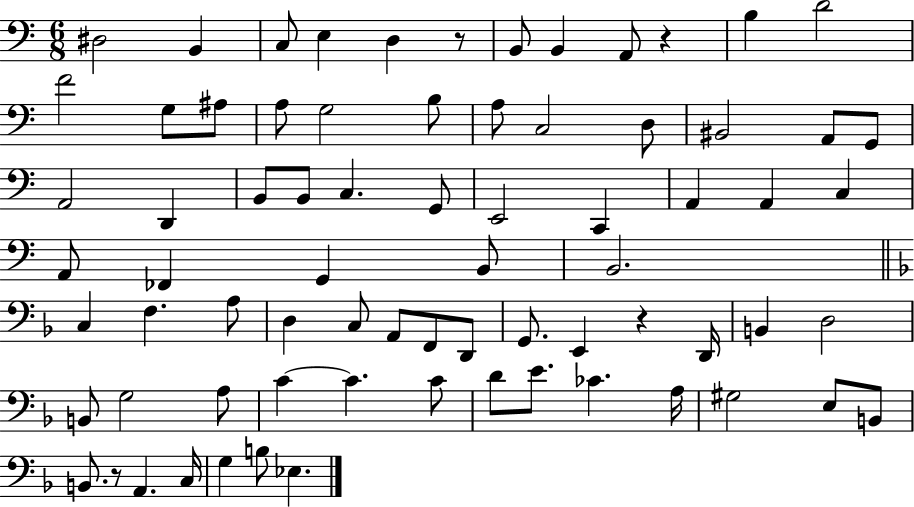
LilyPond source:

{
  \clef bass
  \numericTimeSignature
  \time 6/8
  \key c \major
  dis2 b,4 | c8 e4 d4 r8 | b,8 b,4 a,8 r4 | b4 d'2 | \break f'2 g8 ais8 | a8 g2 b8 | a8 c2 d8 | bis,2 a,8 g,8 | \break a,2 d,4 | b,8 b,8 c4. g,8 | e,2 c,4 | a,4 a,4 c4 | \break a,8 fes,4 g,4 b,8 | b,2. | \bar "||" \break \key f \major c4 f4. a8 | d4 c8 a,8 f,8 d,8 | g,8. e,4 r4 d,16 | b,4 d2 | \break b,8 g2 a8 | c'4~ c'4. c'8 | d'8 e'8. ces'4. a16 | gis2 e8 b,8 | \break b,8. r8 a,4. c16 | g4 b8 ees4. | \bar "|."
}